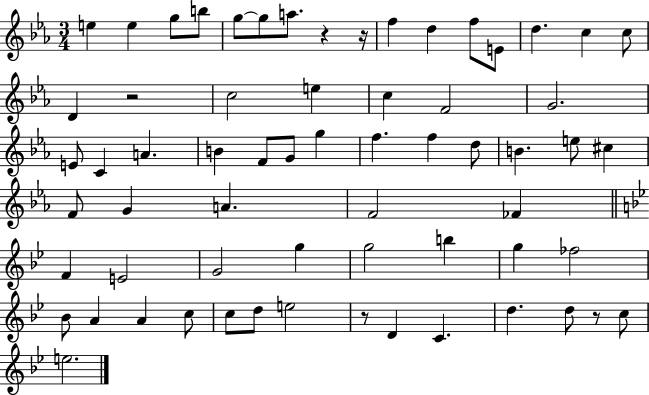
{
  \clef treble
  \numericTimeSignature
  \time 3/4
  \key ees \major
  e''4 e''4 g''8 b''8 | g''8~ g''8 a''8. r4 r16 | f''4 d''4 f''8 e'8 | d''4. c''4 c''8 | \break d'4 r2 | c''2 e''4 | c''4 f'2 | g'2. | \break e'8 c'4 a'4. | b'4 f'8 g'8 g''4 | f''4. f''4 d''8 | b'4. e''8 cis''4 | \break f'8 g'4 a'4. | f'2 fes'4 | \bar "||" \break \key bes \major f'4 e'2 | g'2 g''4 | g''2 b''4 | g''4 fes''2 | \break bes'8 a'4 a'4 c''8 | c''8 d''8 e''2 | r8 d'4 c'4. | d''4. d''8 r8 c''8 | \break e''2. | \bar "|."
}